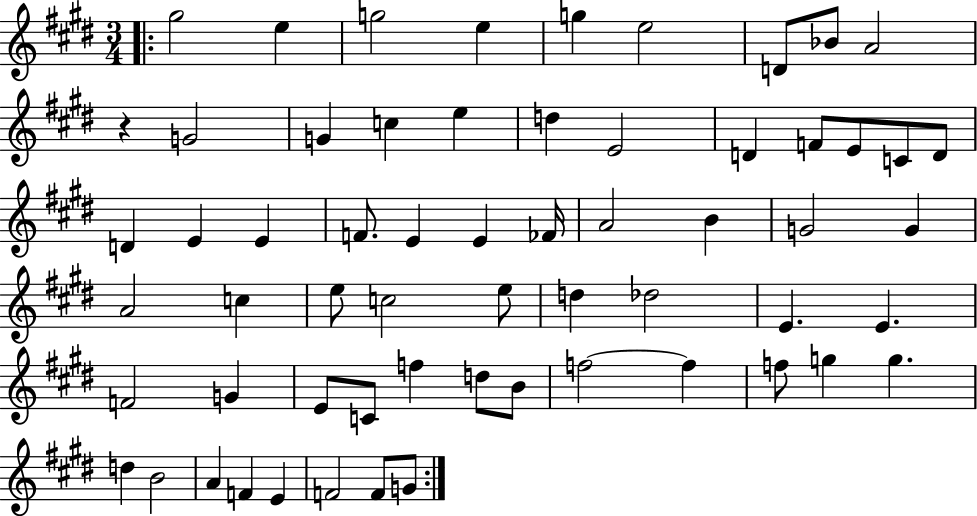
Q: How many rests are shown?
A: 1